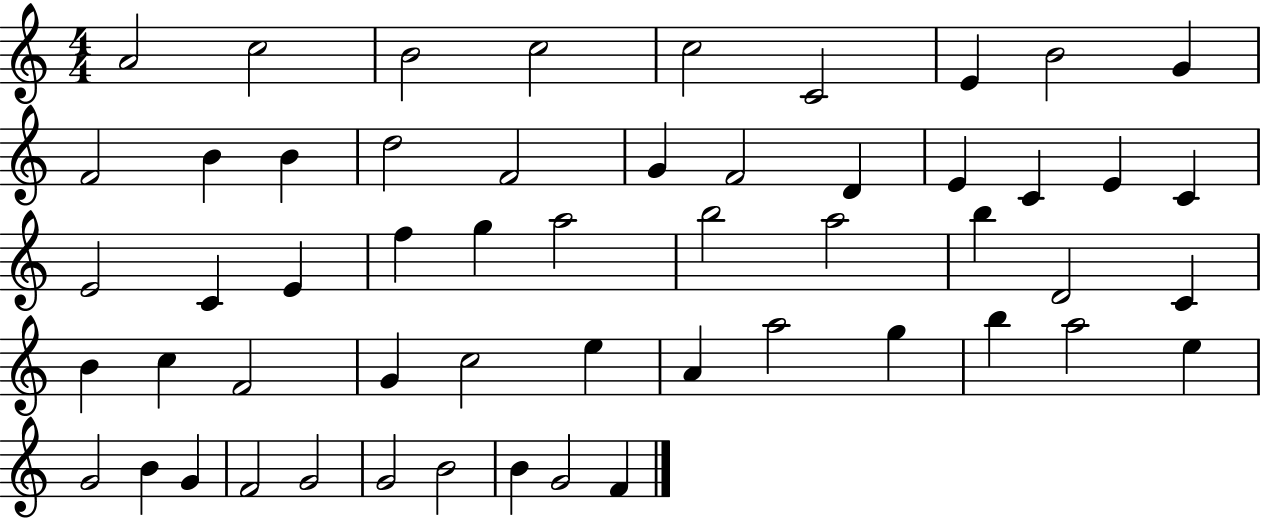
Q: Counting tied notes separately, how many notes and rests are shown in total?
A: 54